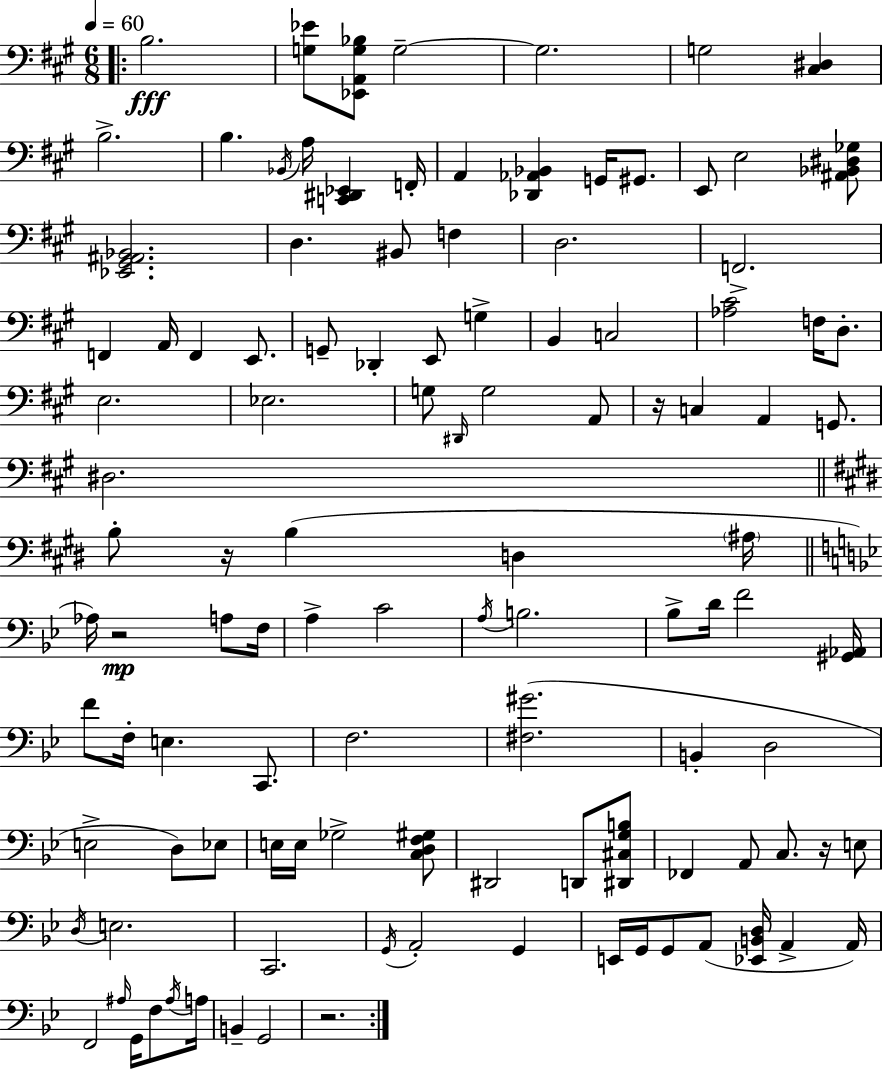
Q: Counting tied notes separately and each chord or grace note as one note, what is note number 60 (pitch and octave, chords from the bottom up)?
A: B3